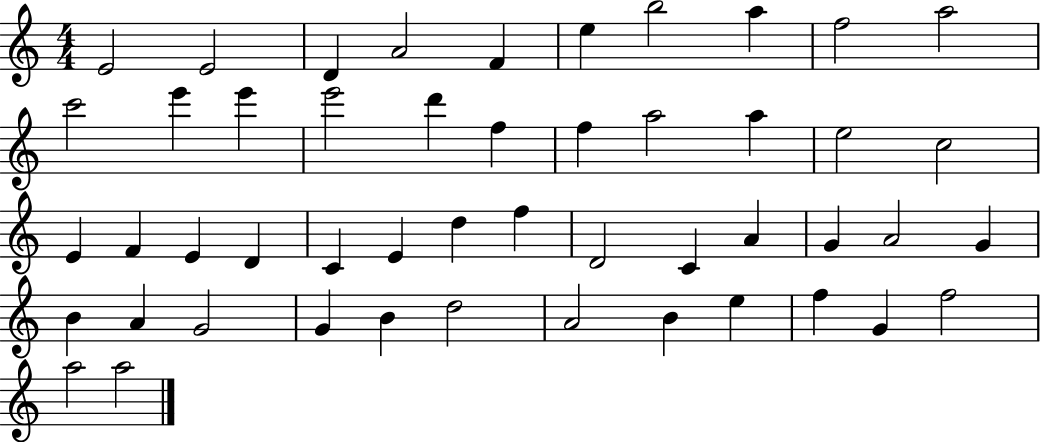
E4/h E4/h D4/q A4/h F4/q E5/q B5/h A5/q F5/h A5/h C6/h E6/q E6/q E6/h D6/q F5/q F5/q A5/h A5/q E5/h C5/h E4/q F4/q E4/q D4/q C4/q E4/q D5/q F5/q D4/h C4/q A4/q G4/q A4/h G4/q B4/q A4/q G4/h G4/q B4/q D5/h A4/h B4/q E5/q F5/q G4/q F5/h A5/h A5/h